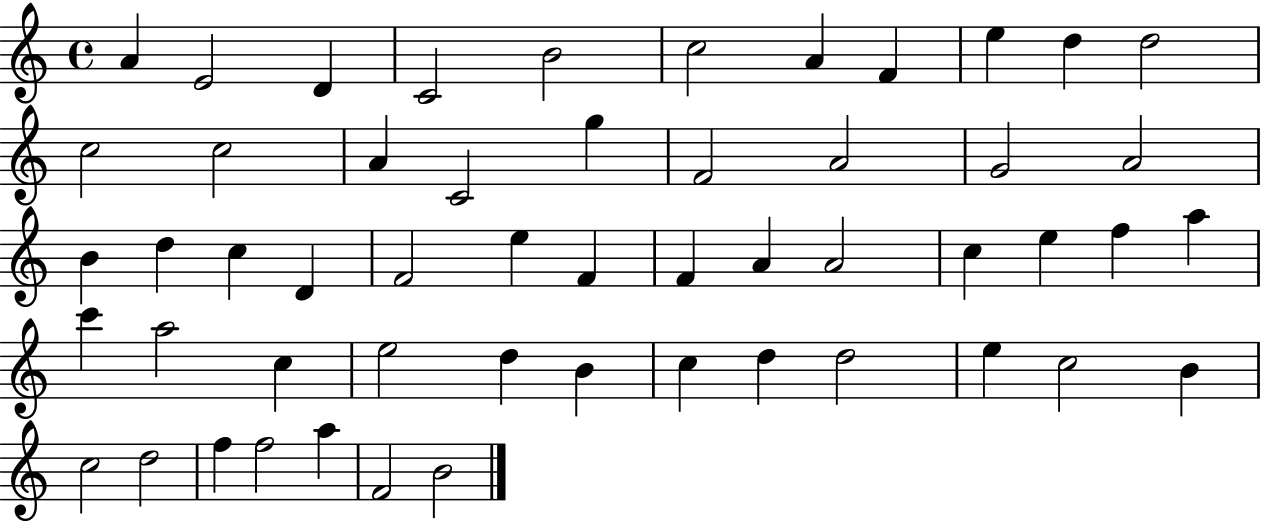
A4/q E4/h D4/q C4/h B4/h C5/h A4/q F4/q E5/q D5/q D5/h C5/h C5/h A4/q C4/h G5/q F4/h A4/h G4/h A4/h B4/q D5/q C5/q D4/q F4/h E5/q F4/q F4/q A4/q A4/h C5/q E5/q F5/q A5/q C6/q A5/h C5/q E5/h D5/q B4/q C5/q D5/q D5/h E5/q C5/h B4/q C5/h D5/h F5/q F5/h A5/q F4/h B4/h